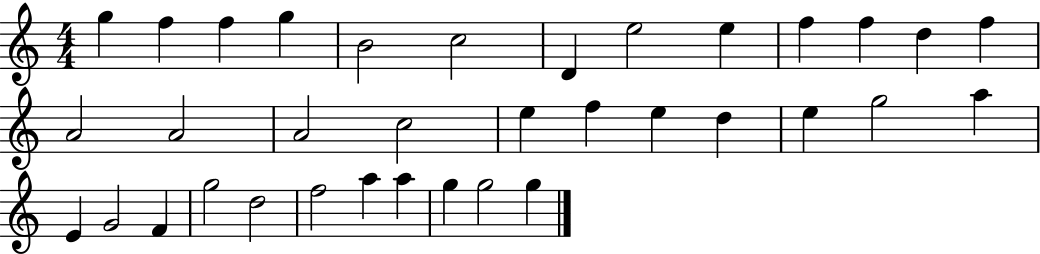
{
  \clef treble
  \numericTimeSignature
  \time 4/4
  \key c \major
  g''4 f''4 f''4 g''4 | b'2 c''2 | d'4 e''2 e''4 | f''4 f''4 d''4 f''4 | \break a'2 a'2 | a'2 c''2 | e''4 f''4 e''4 d''4 | e''4 g''2 a''4 | \break e'4 g'2 f'4 | g''2 d''2 | f''2 a''4 a''4 | g''4 g''2 g''4 | \break \bar "|."
}